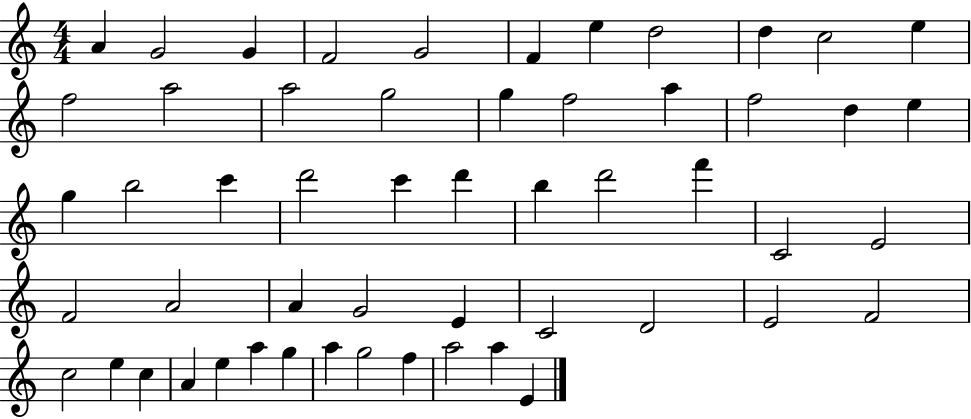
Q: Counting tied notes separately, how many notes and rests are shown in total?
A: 54